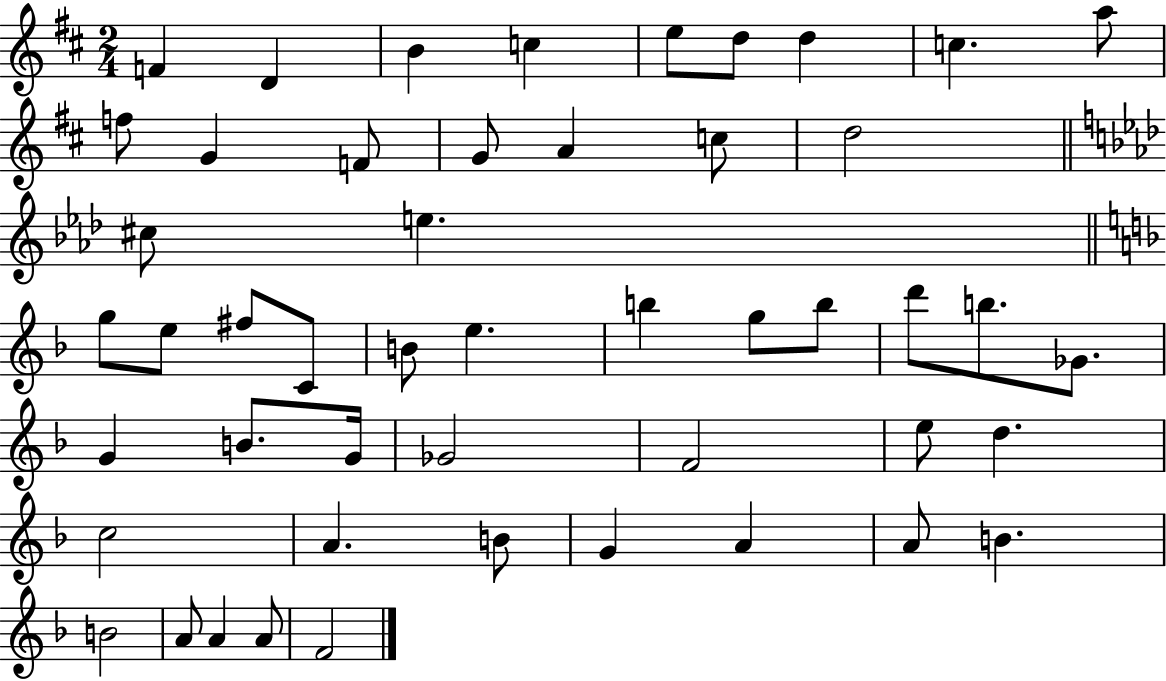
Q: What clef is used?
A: treble